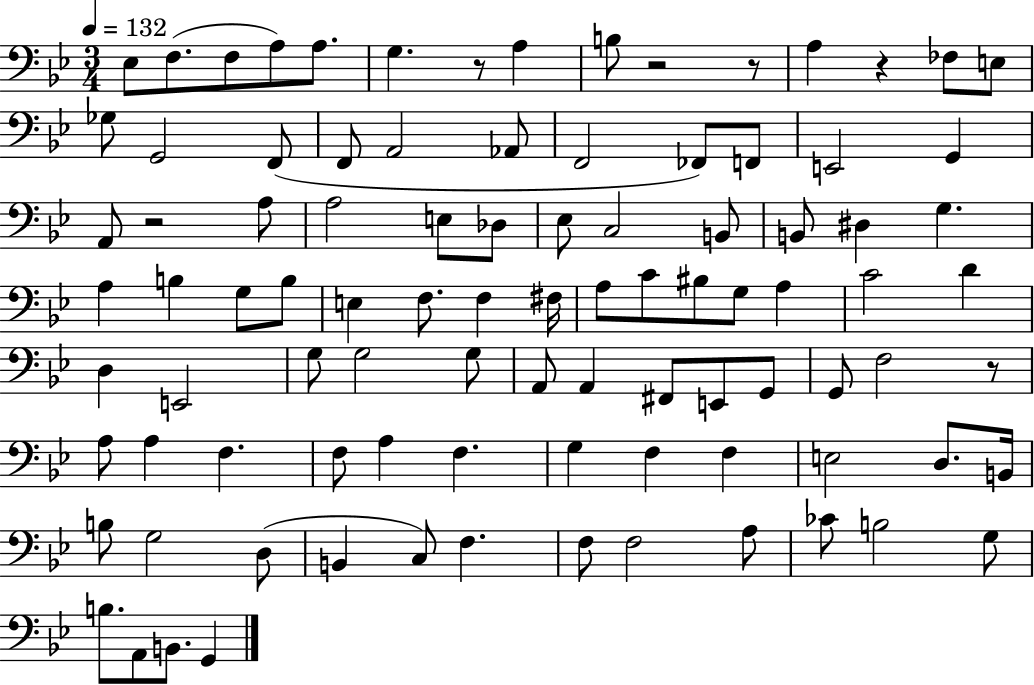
Eb3/e F3/e. F3/e A3/e A3/e. G3/q. R/e A3/q B3/e R/h R/e A3/q R/q Fb3/e E3/e Gb3/e G2/h F2/e F2/e A2/h Ab2/e F2/h Fb2/e F2/e E2/h G2/q A2/e R/h A3/e A3/h E3/e Db3/e Eb3/e C3/h B2/e B2/e D#3/q G3/q. A3/q B3/q G3/e B3/e E3/q F3/e. F3/q F#3/s A3/e C4/e B#3/e G3/e A3/q C4/h D4/q D3/q E2/h G3/e G3/h G3/e A2/e A2/q F#2/e E2/e G2/e G2/e F3/h R/e A3/e A3/q F3/q. F3/e A3/q F3/q. G3/q F3/q F3/q E3/h D3/e. B2/s B3/e G3/h D3/e B2/q C3/e F3/q. F3/e F3/h A3/e Cb4/e B3/h G3/e B3/e. A2/e B2/e. G2/q